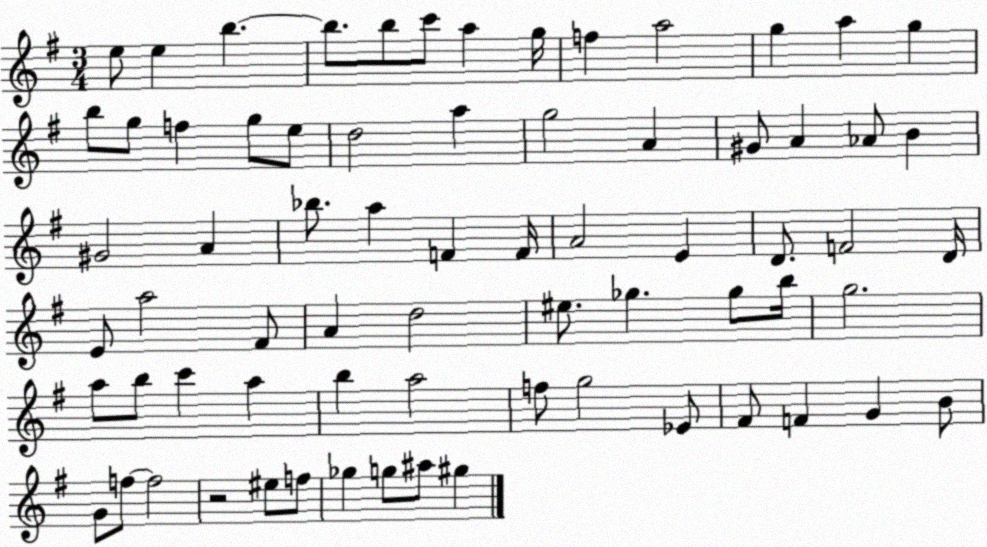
X:1
T:
M:3/4
L:1/8
K:G
e e2 b3- | b3/2 b c' a2 g/2 | =f2 a4 | g2 a2 g2 |
b g =f2 g e | d4 a2 | g4 A2 | ^G A2 _A B2 |
^G4 A2 | _b3/2 a2 =F2 =F/2 | A4 E2 | D3/2 =F4 D/2 |
E a4 F | A2 d4 | ^e3/2 _g3 _g b/2 | g6 |
a b c'2 a2 | b2 a4 | =f g4 _E | F =F2 G2 B |
G =f- =f4 | z4 ^e =f | _g2 =g ^a ^g2 |]